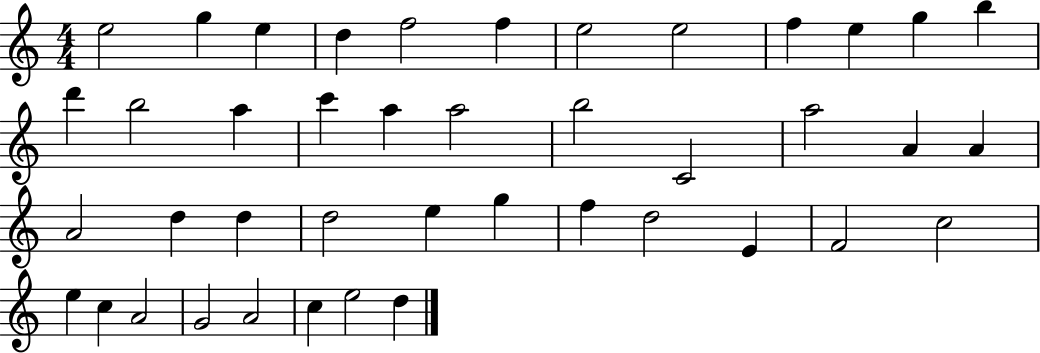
X:1
T:
M:4/4
L:1/8
K:C
e4 g2 e2 | d2 f4 f2 | e4 e4 | f2 e2 g2 b2 |
d'2 b4 a2 | c'2 a2 a4 | b4 C4 | a4 A2 A2 |
A4 d2 d2 | d4 e2 g2 | f2 d4 E2 | F4 c4 |
e2 c2 A4 | G4 A4 | c2 e4 d2 |]